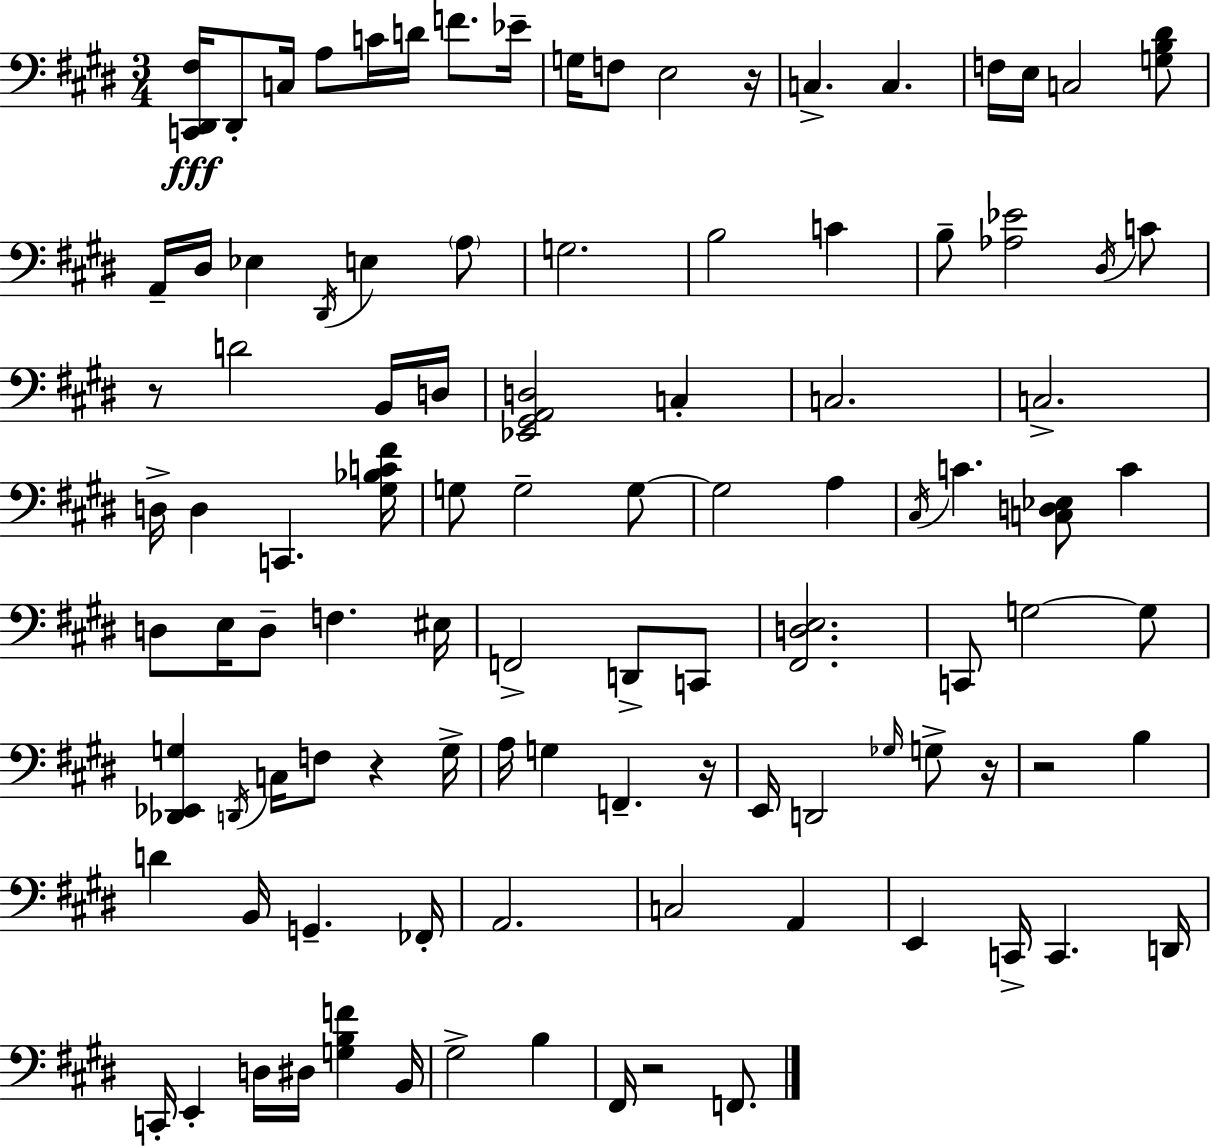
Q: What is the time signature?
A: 3/4